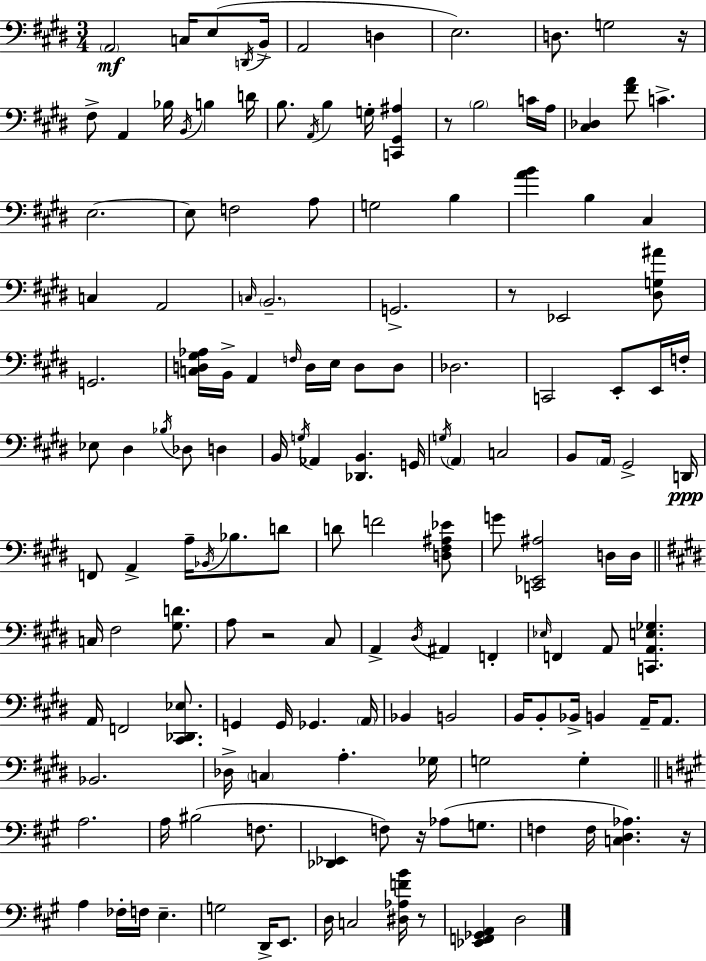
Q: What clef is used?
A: bass